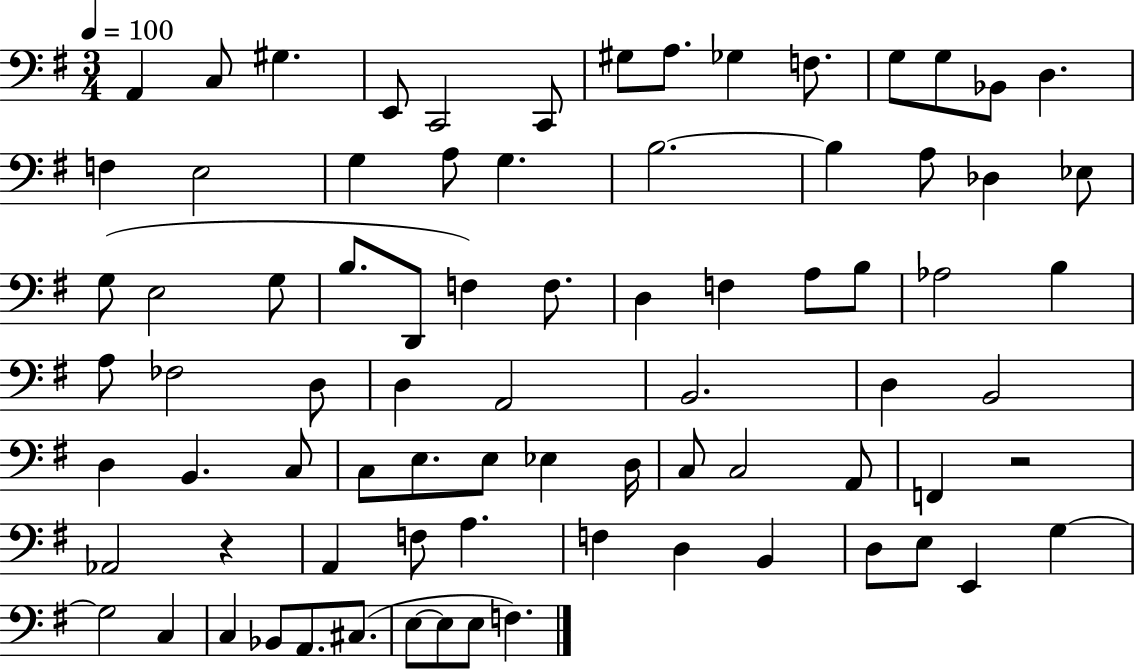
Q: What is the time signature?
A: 3/4